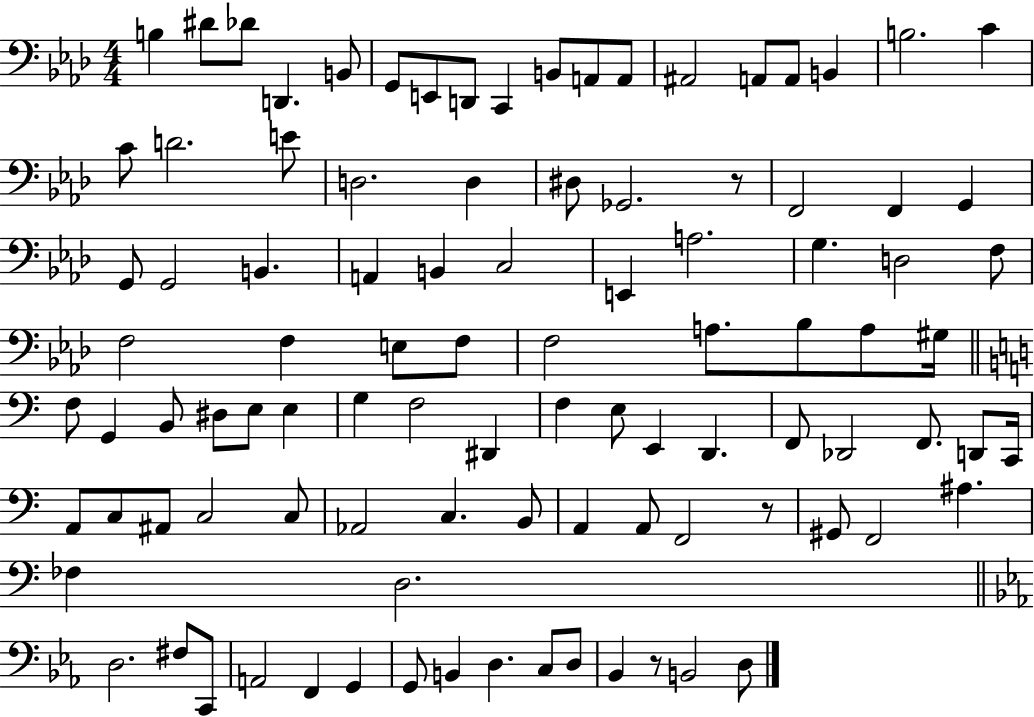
{
  \clef bass
  \numericTimeSignature
  \time 4/4
  \key aes \major
  b4 dis'8 des'8 d,4. b,8 | g,8 e,8 d,8 c,4 b,8 a,8 a,8 | ais,2 a,8 a,8 b,4 | b2. c'4 | \break c'8 d'2. e'8 | d2. d4 | dis8 ges,2. r8 | f,2 f,4 g,4 | \break g,8 g,2 b,4. | a,4 b,4 c2 | e,4 a2. | g4. d2 f8 | \break f2 f4 e8 f8 | f2 a8. bes8 a8 gis16 | \bar "||" \break \key a \minor f8 g,4 b,8 dis8 e8 e4 | g4 f2 dis,4 | f4 e8 e,4 d,4. | f,8 des,2 f,8. d,8 c,16 | \break a,8 c8 ais,8 c2 c8 | aes,2 c4. b,8 | a,4 a,8 f,2 r8 | gis,8 f,2 ais4. | \break fes4 d2. | \bar "||" \break \key c \minor d2. fis8 c,8 | a,2 f,4 g,4 | g,8 b,4 d4. c8 d8 | bes,4 r8 b,2 d8 | \break \bar "|."
}